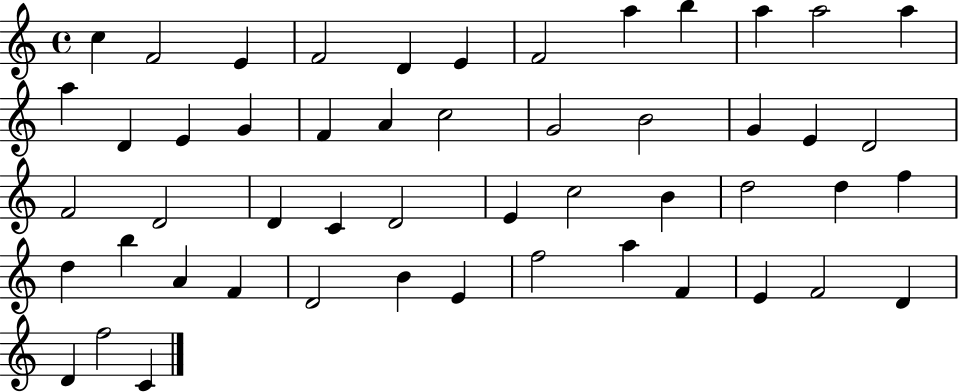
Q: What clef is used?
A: treble